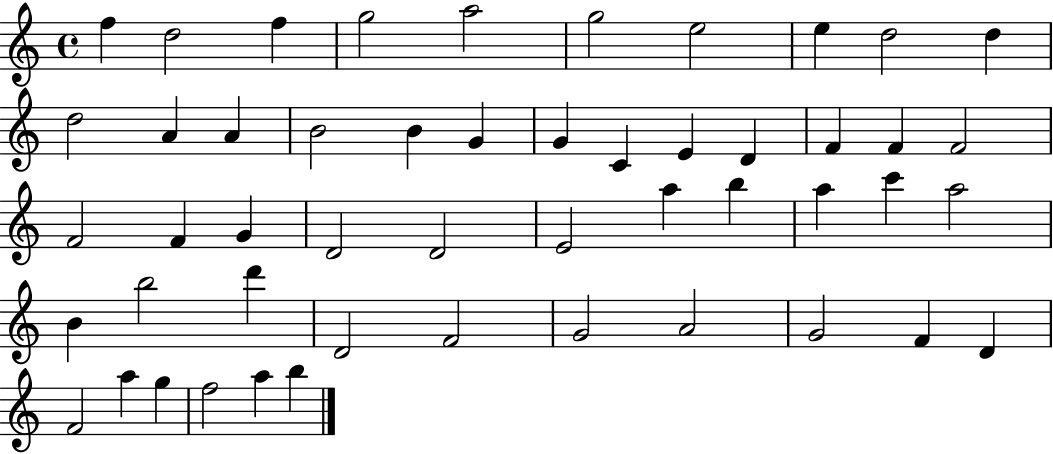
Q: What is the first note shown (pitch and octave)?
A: F5